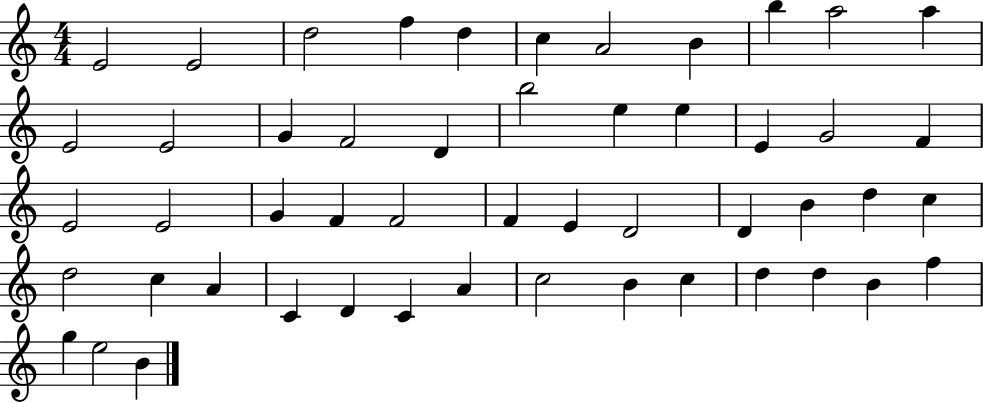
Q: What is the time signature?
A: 4/4